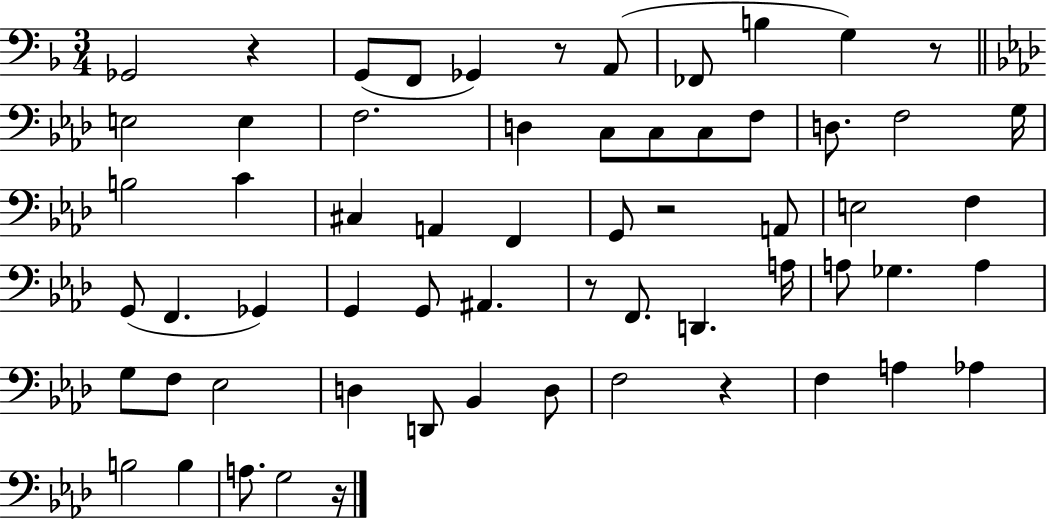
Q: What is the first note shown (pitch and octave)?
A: Gb2